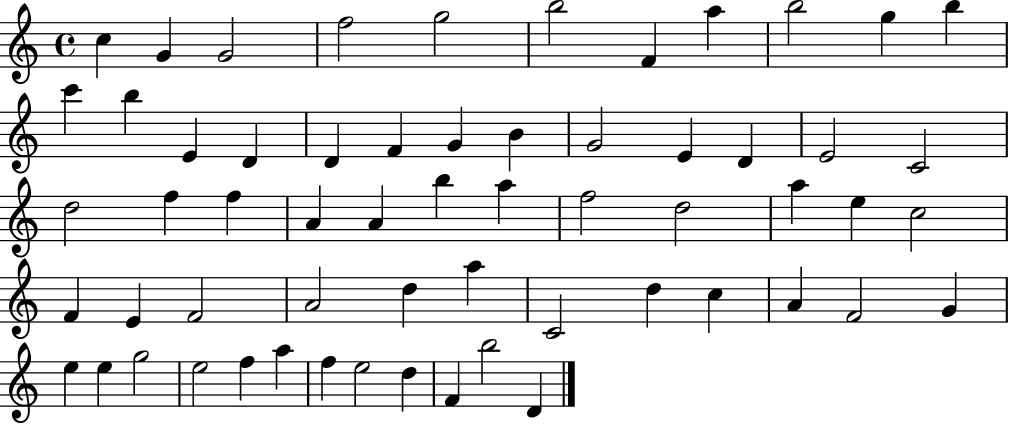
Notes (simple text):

C5/q G4/q G4/h F5/h G5/h B5/h F4/q A5/q B5/h G5/q B5/q C6/q B5/q E4/q D4/q D4/q F4/q G4/q B4/q G4/h E4/q D4/q E4/h C4/h D5/h F5/q F5/q A4/q A4/q B5/q A5/q F5/h D5/h A5/q E5/q C5/h F4/q E4/q F4/h A4/h D5/q A5/q C4/h D5/q C5/q A4/q F4/h G4/q E5/q E5/q G5/h E5/h F5/q A5/q F5/q E5/h D5/q F4/q B5/h D4/q